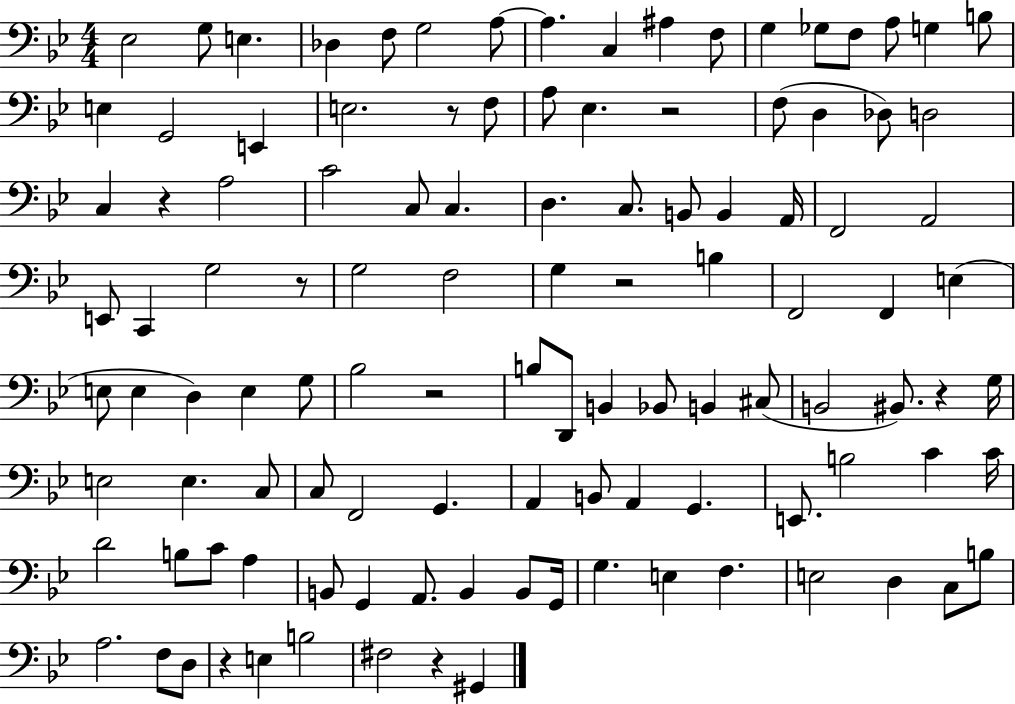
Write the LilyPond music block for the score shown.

{
  \clef bass
  \numericTimeSignature
  \time 4/4
  \key bes \major
  ees2 g8 e4. | des4 f8 g2 a8~ | a4. c4 ais4 f8 | g4 ges8 f8 a8 g4 b8 | \break e4 g,2 e,4 | e2. r8 f8 | a8 ees4. r2 | f8( d4 des8) d2 | \break c4 r4 a2 | c'2 c8 c4. | d4. c8. b,8 b,4 a,16 | f,2 a,2 | \break e,8 c,4 g2 r8 | g2 f2 | g4 r2 b4 | f,2 f,4 e4( | \break e8 e4 d4) e4 g8 | bes2 r2 | b8 d,8 b,4 bes,8 b,4 cis8( | b,2 bis,8.) r4 g16 | \break e2 e4. c8 | c8 f,2 g,4. | a,4 b,8 a,4 g,4. | e,8. b2 c'4 c'16 | \break d'2 b8 c'8 a4 | b,8 g,4 a,8. b,4 b,8 g,16 | g4. e4 f4. | e2 d4 c8 b8 | \break a2. f8 d8 | r4 e4 b2 | fis2 r4 gis,4 | \bar "|."
}